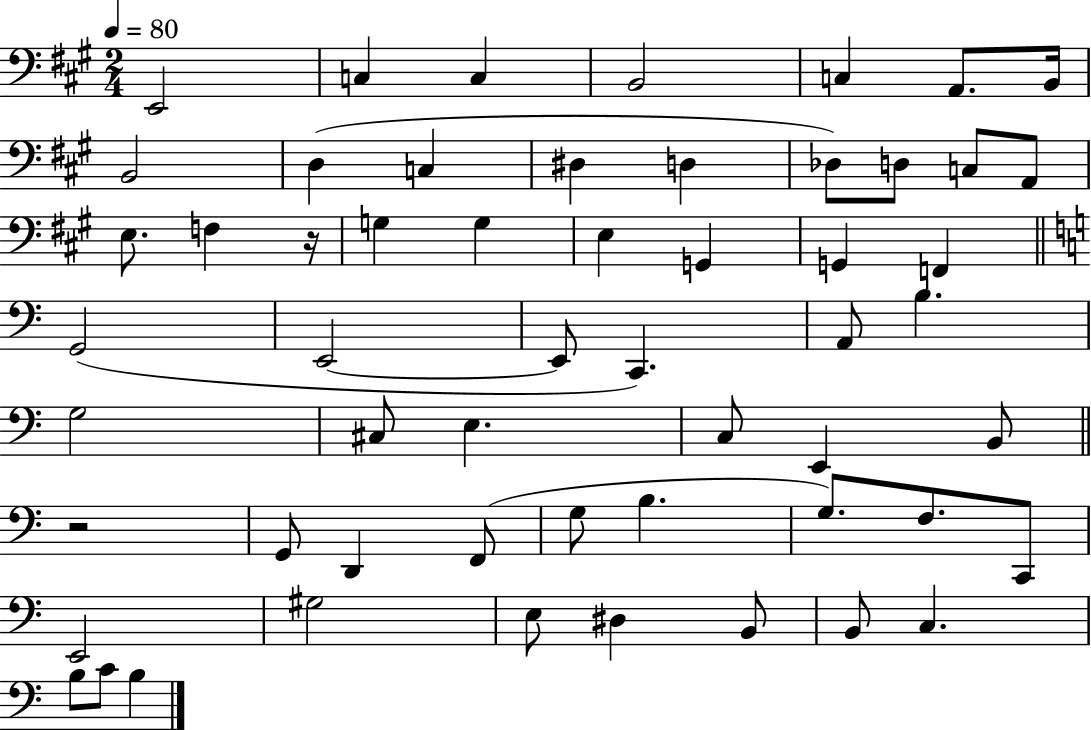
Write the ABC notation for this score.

X:1
T:
M:2/4
L:1/8
Q:1/4=80
K:A clef=bass
E,,4 | =C,2 =C,2 | B,,4 | =C,2 A,,3/2 B,,/2 |
B,,4 | (D,2 =C,2 | ^D,2 =D,2 | _D,) =D, =C, A,, |
E,3/2 =F,2 z/2 | =G,2 =G,2 | E,2 =G,,2 | =G,,2 =F,,2 ||
K:C clef=bass
(G,,4 | E,,4- | E,, C,,3) | A,, B,3 |
G,4 | ^C, E,3 | C, E,,2 B,, ||
K:Am clef=bass
z4 | G,, D,,2 (F,, | G, B,3 | G,3/2) F,3/2 C,, |
E,,4 | ^G,4 | E, ^D,2 B,, | B,, C,3 |
B, C B,2 |]